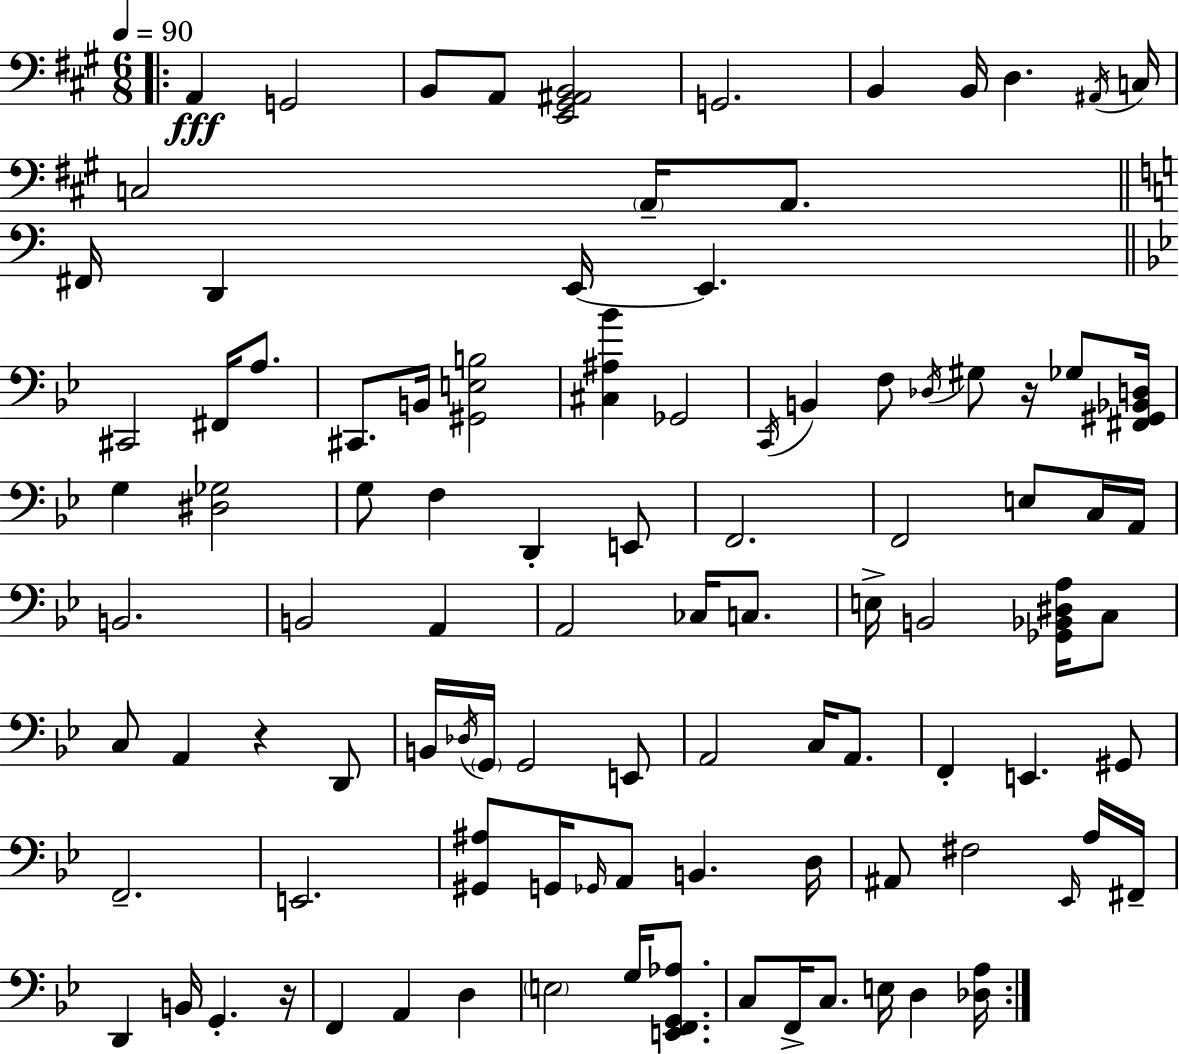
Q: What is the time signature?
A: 6/8